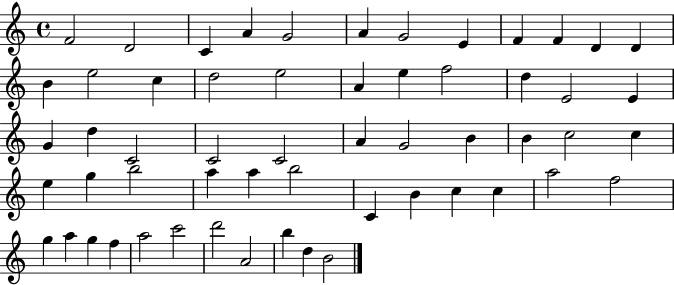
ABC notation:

X:1
T:
M:C
L:1/8
K:C
F4 D4 | C2 A2 G4 | A2 G4 E2 | F2 F2 D2 D2 |
B2 e4 c2 | d4 e4 | A2 e2 f4 | d2 E4 E2 |
G2 d2 C4 | C4 C4 | A2 G4 B2 | B2 c4 c2 |
e2 g2 b4 | a2 a2 b4 | C2 B2 c2 c2 | a4 f4 |
g2 a2 g2 f2 | a4 c'4 | d'4 A4 | b2 d2 B4 |]